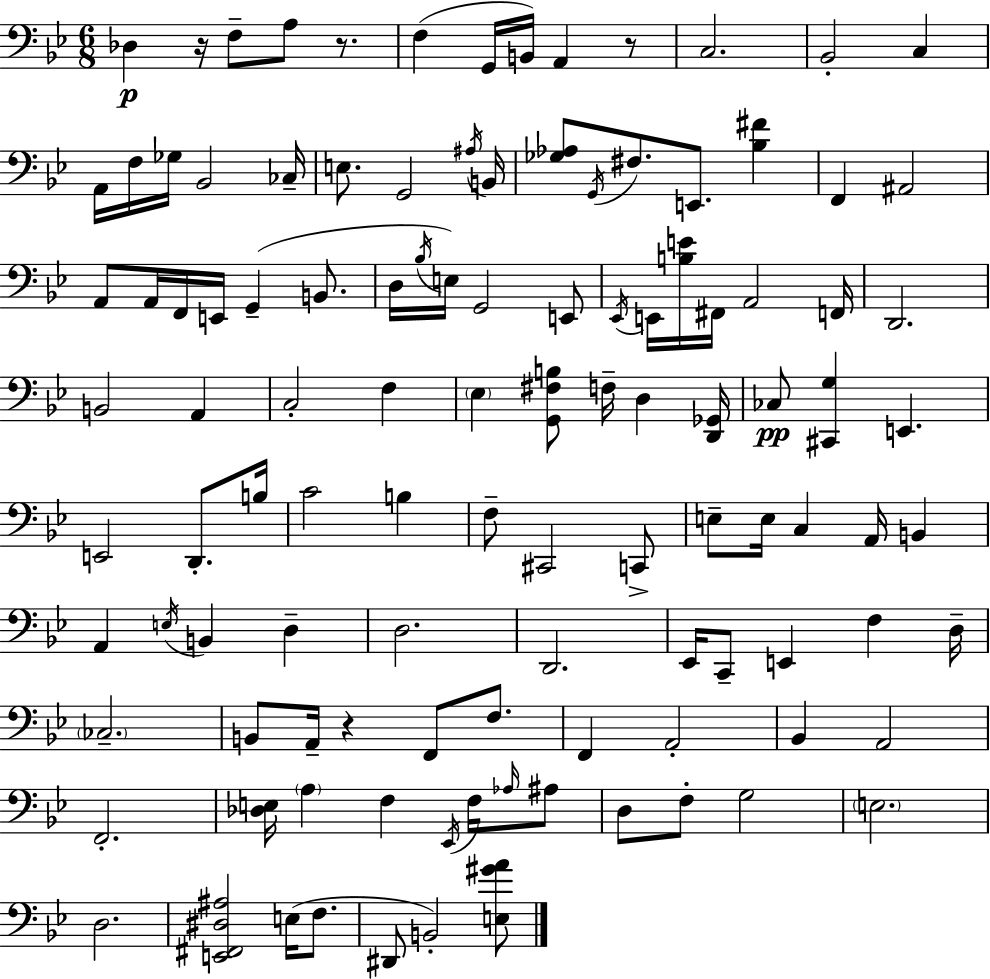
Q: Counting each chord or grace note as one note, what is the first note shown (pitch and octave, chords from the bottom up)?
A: Db3